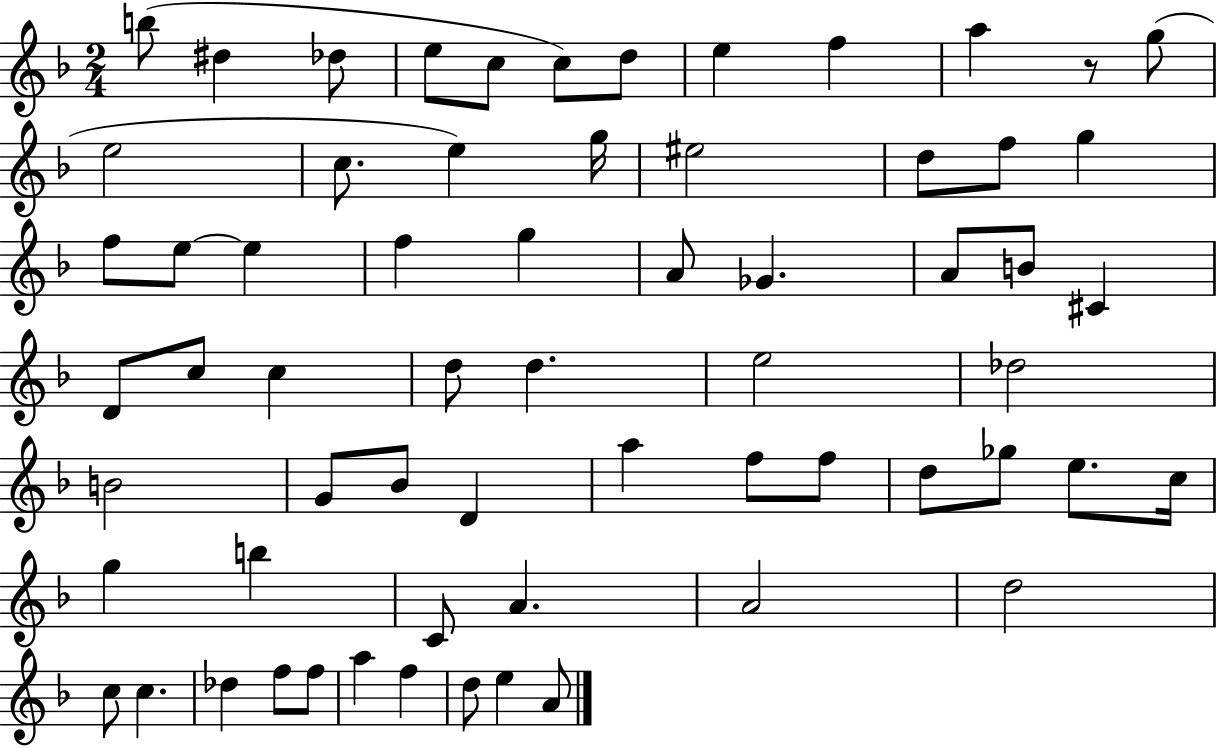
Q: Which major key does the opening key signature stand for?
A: F major